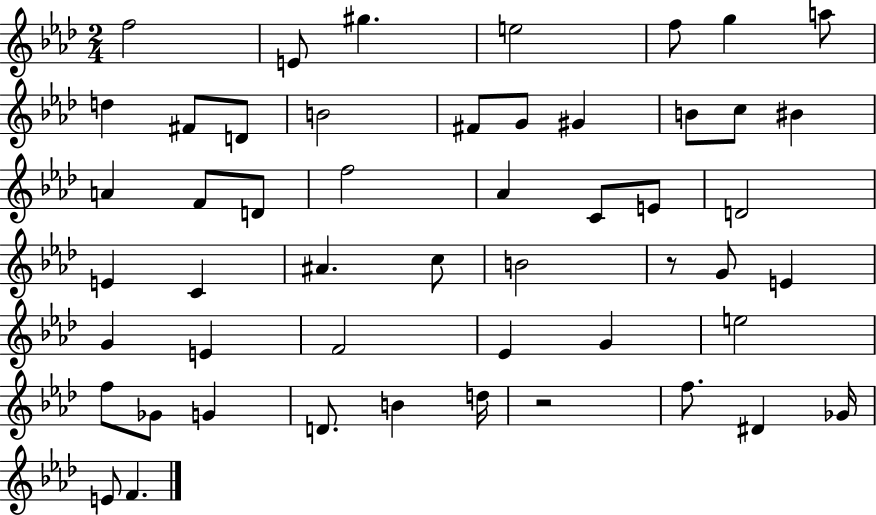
F5/h E4/e G#5/q. E5/h F5/e G5/q A5/e D5/q F#4/e D4/e B4/h F#4/e G4/e G#4/q B4/e C5/e B#4/q A4/q F4/e D4/e F5/h Ab4/q C4/e E4/e D4/h E4/q C4/q A#4/q. C5/e B4/h R/e G4/e E4/q G4/q E4/q F4/h Eb4/q G4/q E5/h F5/e Gb4/e G4/q D4/e. B4/q D5/s R/h F5/e. D#4/q Gb4/s E4/e F4/q.